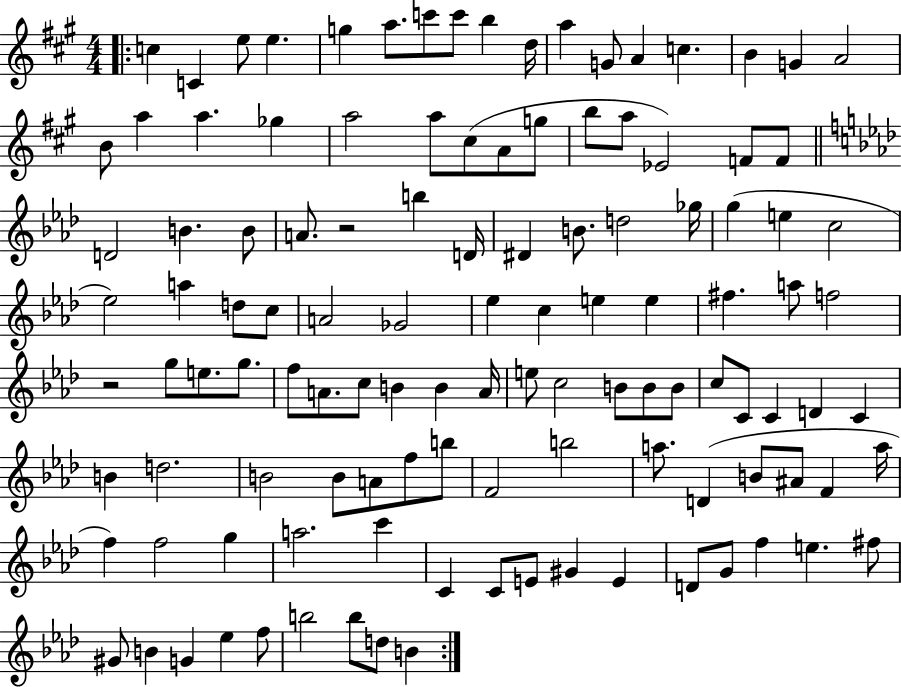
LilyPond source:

{
  \clef treble
  \numericTimeSignature
  \time 4/4
  \key a \major
  \repeat volta 2 { \bar ".|:" c''4 c'4 e''8 e''4. | g''4 a''8. c'''8 c'''8 b''4 d''16 | a''4 g'8 a'4 c''4. | b'4 g'4 a'2 | \break b'8 a''4 a''4. ges''4 | a''2 a''8 cis''8( a'8 g''8 | b''8 a''8 ees'2) f'8 f'8 | \bar "||" \break \key aes \major d'2 b'4. b'8 | a'8. r2 b''4 d'16 | dis'4 b'8. d''2 ges''16 | g''4( e''4 c''2 | \break ees''2) a''4 d''8 c''8 | a'2 ges'2 | ees''4 c''4 e''4 e''4 | fis''4. a''8 f''2 | \break r2 g''8 e''8. g''8. | f''8 a'8. c''8 b'4 b'4 a'16 | e''8 c''2 b'8 b'8 b'8 | c''8 c'8 c'4 d'4 c'4 | \break b'4 d''2. | b'2 b'8 a'8 f''8 b''8 | f'2 b''2 | a''8. d'4( b'8 ais'8 f'4 a''16 | \break f''4) f''2 g''4 | a''2. c'''4 | c'4 c'8 e'8 gis'4 e'4 | d'8 g'8 f''4 e''4. fis''8 | \break gis'8 b'4 g'4 ees''4 f''8 | b''2 b''8 d''8 b'4 | }
}